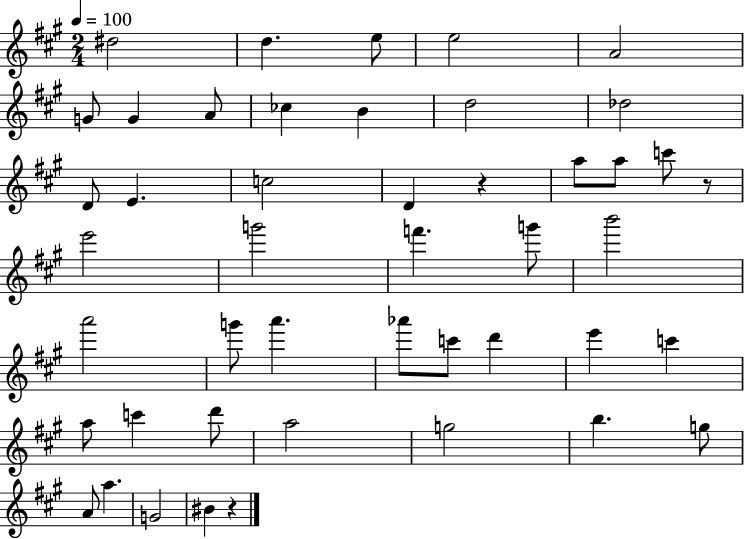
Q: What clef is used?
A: treble